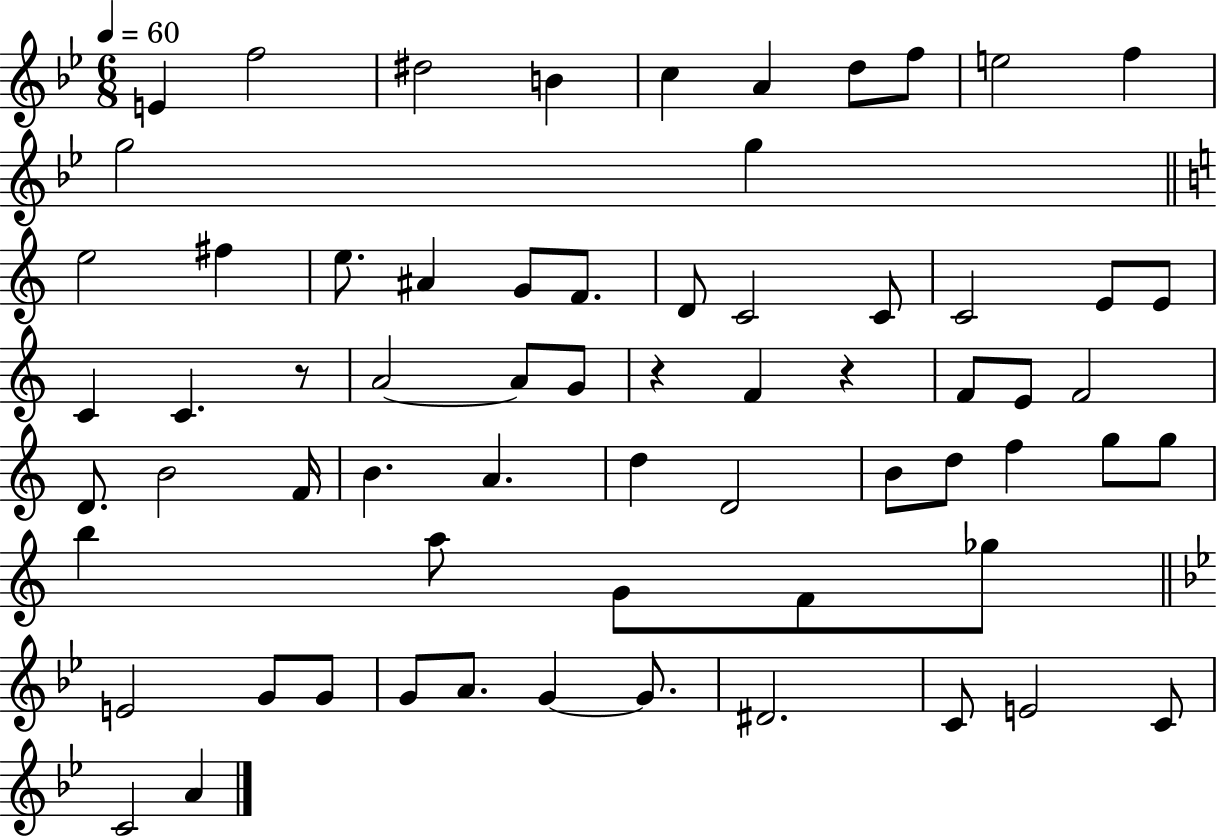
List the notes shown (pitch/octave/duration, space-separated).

E4/q F5/h D#5/h B4/q C5/q A4/q D5/e F5/e E5/h F5/q G5/h G5/q E5/h F#5/q E5/e. A#4/q G4/e F4/e. D4/e C4/h C4/e C4/h E4/e E4/e C4/q C4/q. R/e A4/h A4/e G4/e R/q F4/q R/q F4/e E4/e F4/h D4/e. B4/h F4/s B4/q. A4/q. D5/q D4/h B4/e D5/e F5/q G5/e G5/e B5/q A5/e G4/e F4/e Gb5/e E4/h G4/e G4/e G4/e A4/e. G4/q G4/e. D#4/h. C4/e E4/h C4/e C4/h A4/q